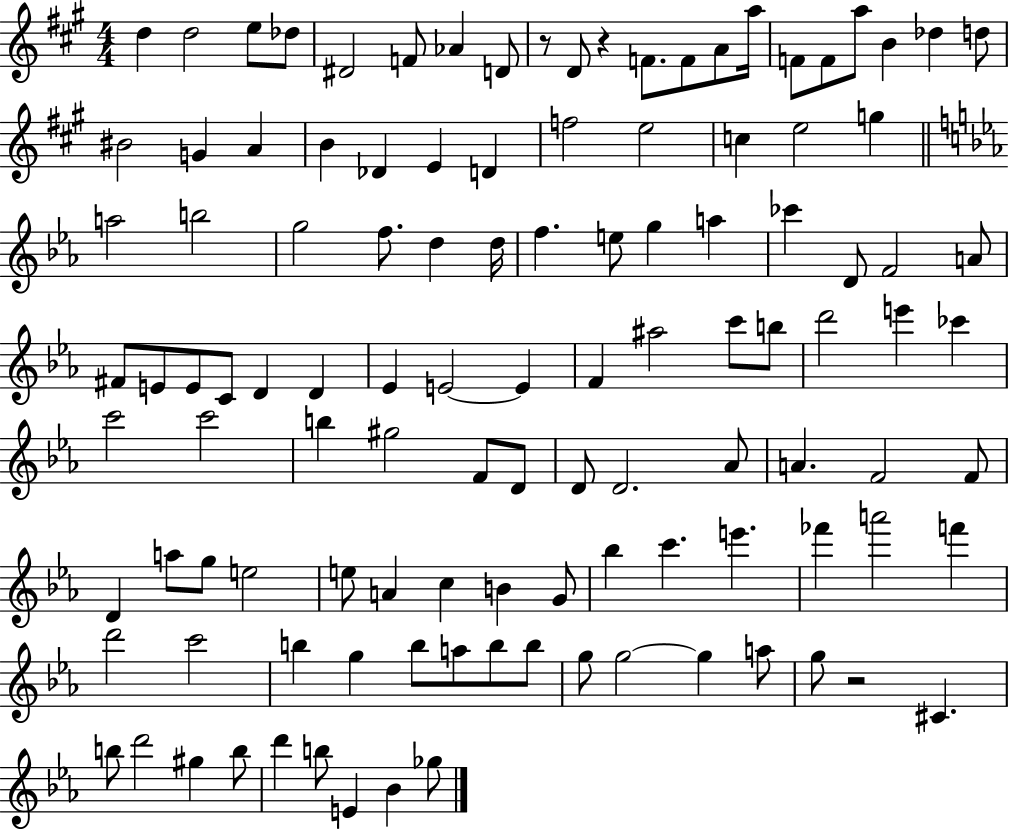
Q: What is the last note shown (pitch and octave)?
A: Gb5